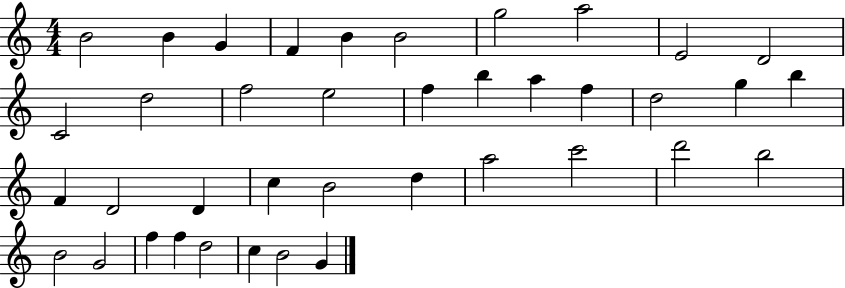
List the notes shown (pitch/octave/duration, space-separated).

B4/h B4/q G4/q F4/q B4/q B4/h G5/h A5/h E4/h D4/h C4/h D5/h F5/h E5/h F5/q B5/q A5/q F5/q D5/h G5/q B5/q F4/q D4/h D4/q C5/q B4/h D5/q A5/h C6/h D6/h B5/h B4/h G4/h F5/q F5/q D5/h C5/q B4/h G4/q